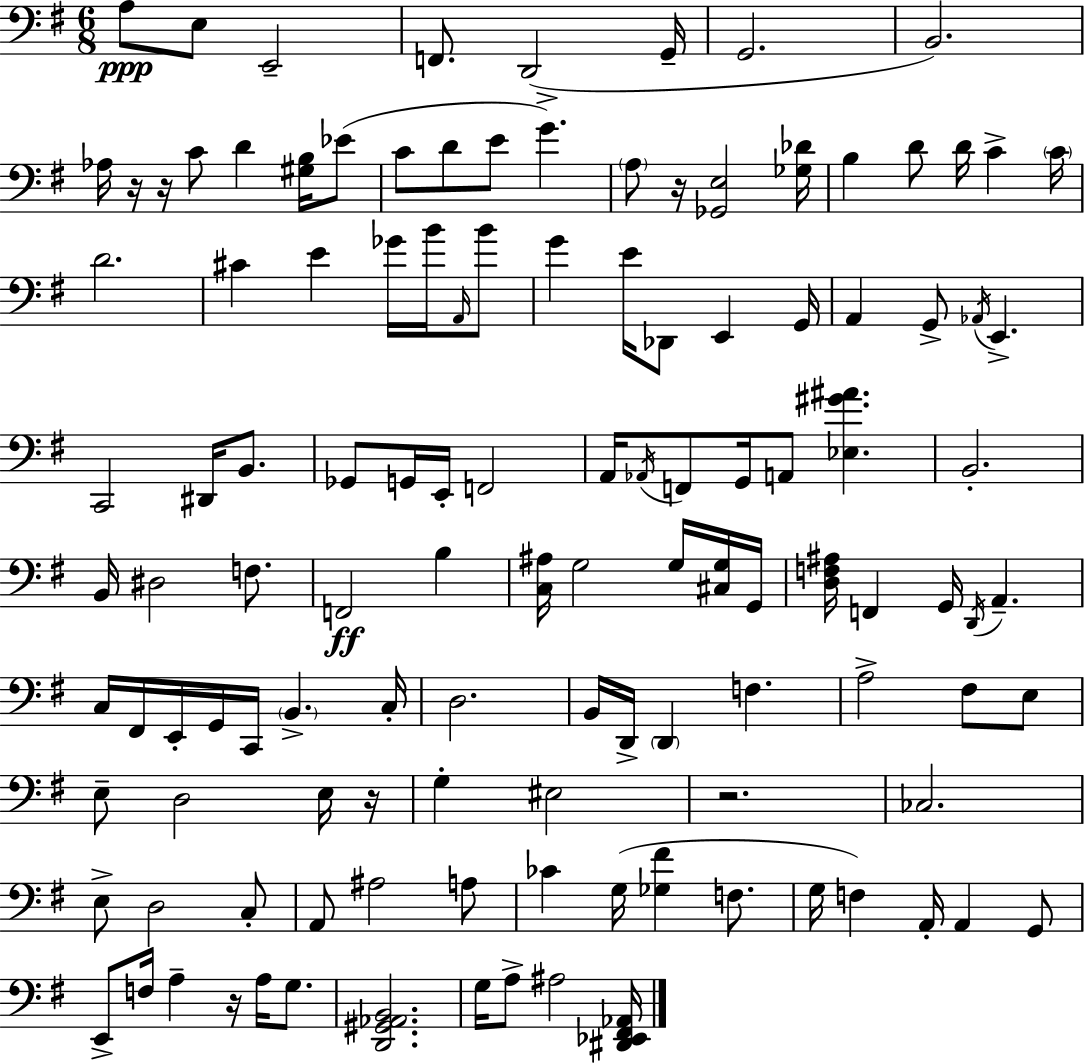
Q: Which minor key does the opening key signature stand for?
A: E minor